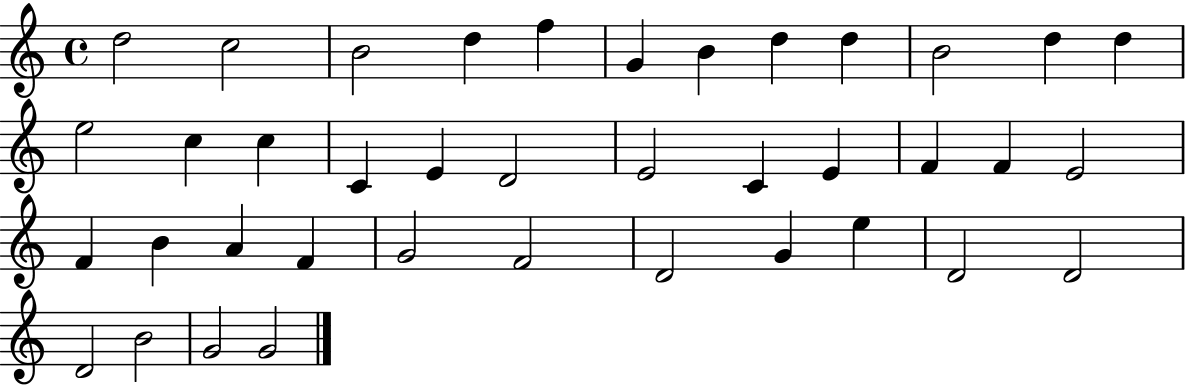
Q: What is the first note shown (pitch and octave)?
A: D5